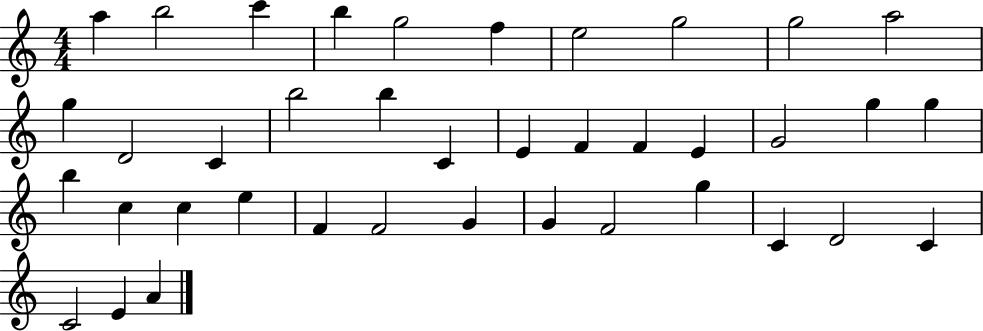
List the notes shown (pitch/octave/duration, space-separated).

A5/q B5/h C6/q B5/q G5/h F5/q E5/h G5/h G5/h A5/h G5/q D4/h C4/q B5/h B5/q C4/q E4/q F4/q F4/q E4/q G4/h G5/q G5/q B5/q C5/q C5/q E5/q F4/q F4/h G4/q G4/q F4/h G5/q C4/q D4/h C4/q C4/h E4/q A4/q